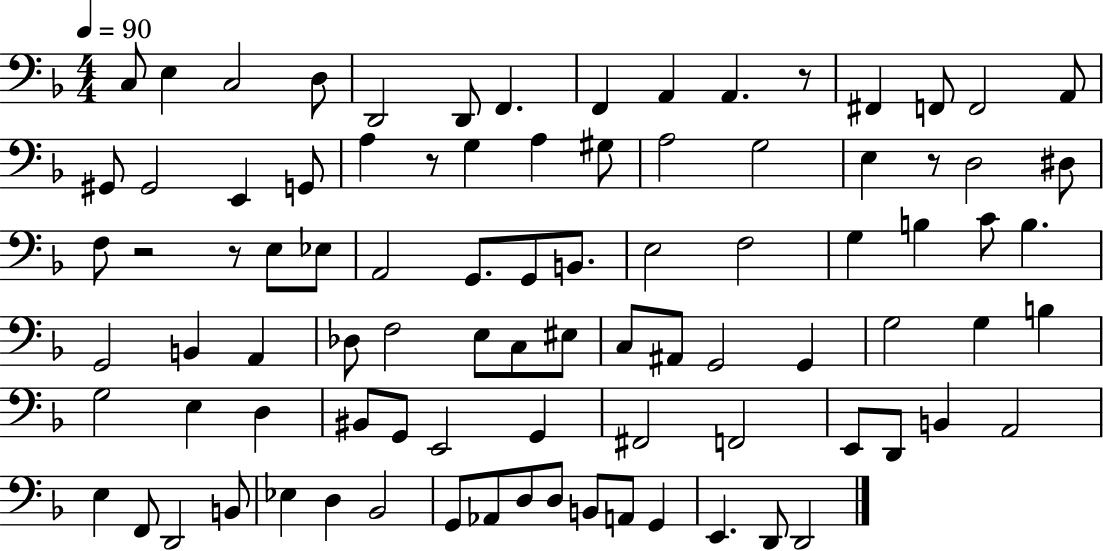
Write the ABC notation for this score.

X:1
T:
M:4/4
L:1/8
Q:1/4=90
K:F clef=bass
C, E,2 C,4 D, | D,,4 D,, F,,3 | F,,2 A,,2 A,,3 z | ^F,,2 =F,, =F,,4 A,, |
^G,, ^G,,4 E,,2 =G,, | A,2 z G,2 A,2 ^G, | A,4 G,4 | E,2 z D,4 ^D, |
F, z4 z E, _E, | A,,4 G,,3/2 G,, =B,,3/2 | E,4 F,4 | G,2 =B,2 C =B,3 |
G,,4 =B,,2 A,,2 | _D, F,4 E, C, ^E, | C, ^A,, G,,4 G,,2 | G,4 G,2 =B,2 |
G,4 E,2 D,2 | ^B,, G,, E,,4 G,,2 | ^F,,4 =F,,4 | E,, D,, =B,,2 A,,4 |
E,2 F,, D,,4 =B,, | _E,2 D,2 B,,4 | G,, _A,, D, D, =B,, =A,, G,,2 | E,,3 D,, D,,4 |]